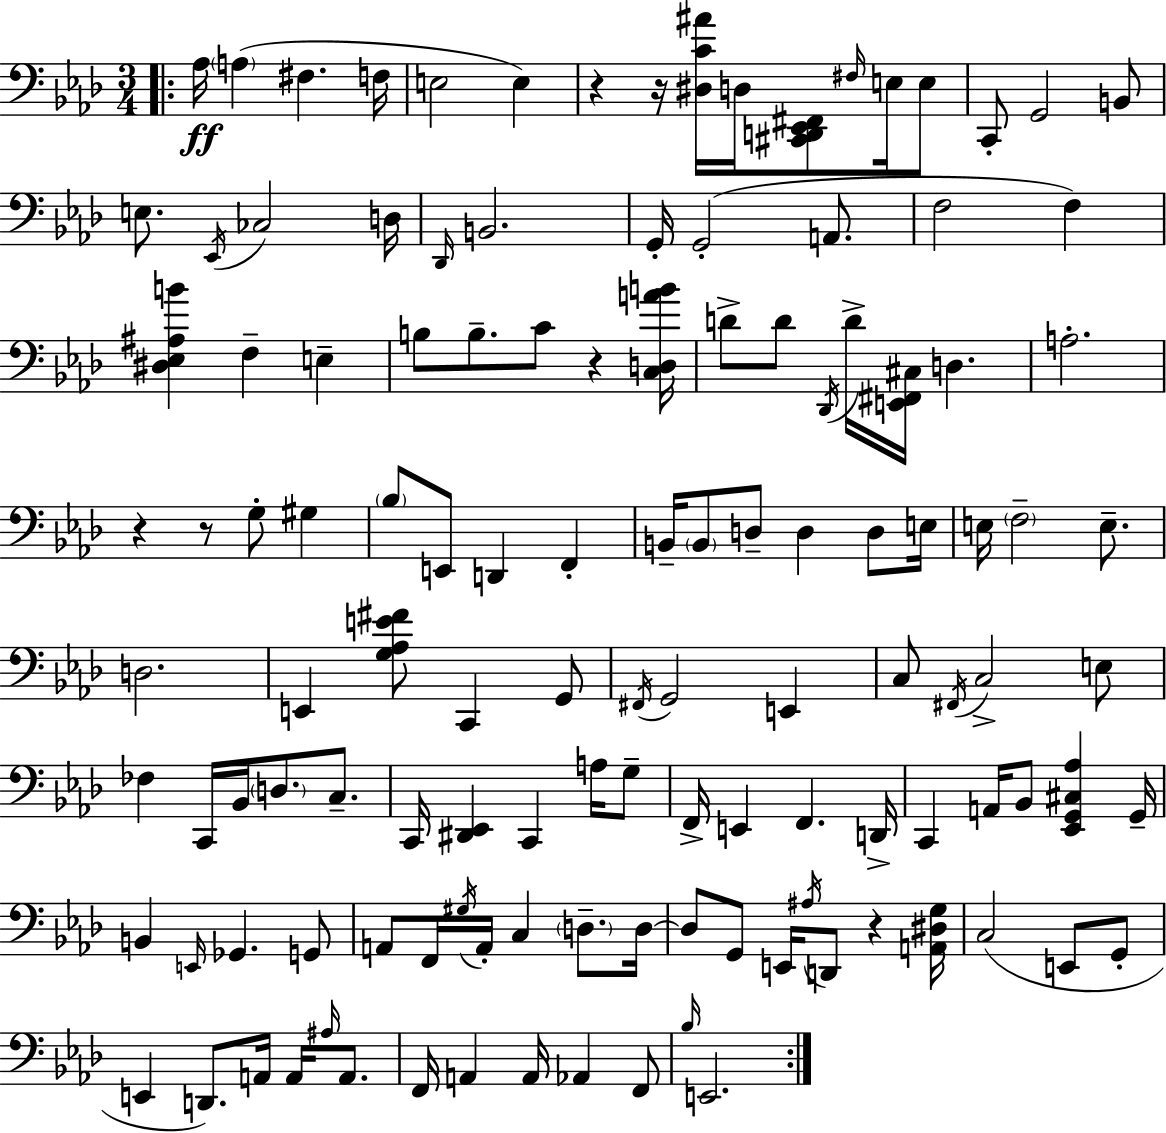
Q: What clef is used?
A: bass